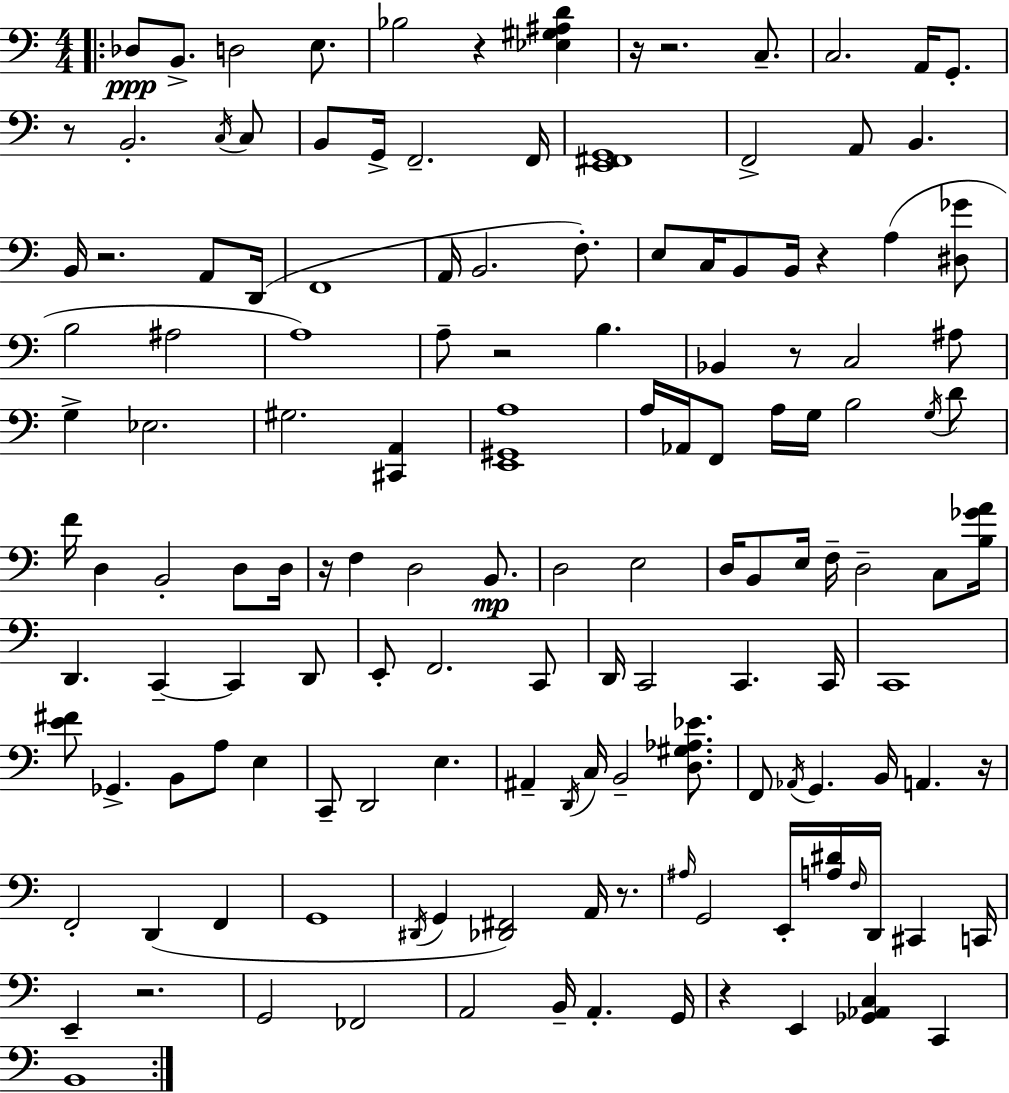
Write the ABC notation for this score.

X:1
T:
M:4/4
L:1/8
K:C clef=bass
|: !ppp!_D, !accent!B,,3/2 =D,4 E,3/2 | _B,4 z2 [_E,^G,^A,D]2 | z/2 z6 !tenuto!C,3/2 | C,6 A,,/2 .G,,3/2 |
z .B,,6 {/C,/2} C, | B,, !accent!G,,/2 !tenuto!F,,6 F,,/2 | [E,,^F,,G,,]8 | !accent!F,,4 A,, B,,3 |
B,,/2 z6 A,, (D,,/2 | F,,8 | A,,/2 B,,6 .F,3/2) | E, C,/2 B,, B,,/2 z2 (A,2 [^D,_G] |
B,4 ^A,4 | A,8) | !tenuto!A, z4 B,3 | _B,,2 z C,4 ^A, |
!accent!G,2 _E,6 | ^G,6 [^C,,A,,]2 | [E,,^G,,A,]8 | A,/2 _A,,/2 F,, =A,/2 G,/2 B,4 {/G,/2} D |
F/2 D,2 .B,,4 D, D,/2 | z/2 F,2 D,4 !mp!B,,3/2 | D,4 E,4 | D,/2 B,, E,/2 !tenuto!F,/2 !tenuto!D,4 C, [B,_GA]/2 |
D,,3 !tenuto!C,,2- C,,2 D,, | .E,, F,,6 C,, | D,,/2 C,,4 C,,3 C,,/2 | C,,8 |
[E^F] !accent!_G,,3 B,, A, E,2 | !tenuto!C,, D,,4 E,3 | !tenuto!^A,,2 {/D,,/2} C,/2 !tenuto!B,,4 [D,^G,_A,_E]3/2 | F,, {/_A,,/2} G,,3 B,,/2 =A,,3 z/2 |
.F,,4 (D,,2 F,,2 | G,,8 | {/^D,,/2} G,,2 [_D,,^F,,]4) A,,/2 z3/2 | {^A,/2} G,,4 .E,,/2 [=A,^D]/2 {F,/2} =D,,/2 ^C,,2 =C,,/2 |
!tenuto!E,,2 z6 | G,,4 _F,,4 | A,,4 !tenuto!B,,/2 .A,,3 G,,/2 | z2 E,,2 [_G,,_A,,C,]2 C,,2 |
B,,8 :|